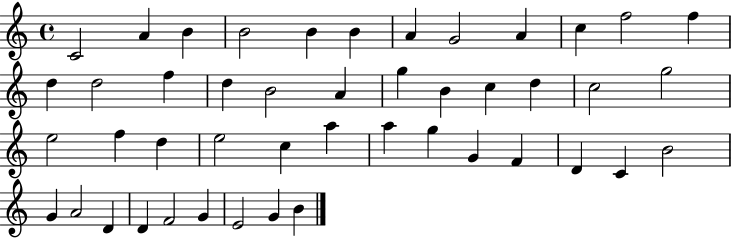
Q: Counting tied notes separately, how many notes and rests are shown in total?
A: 46